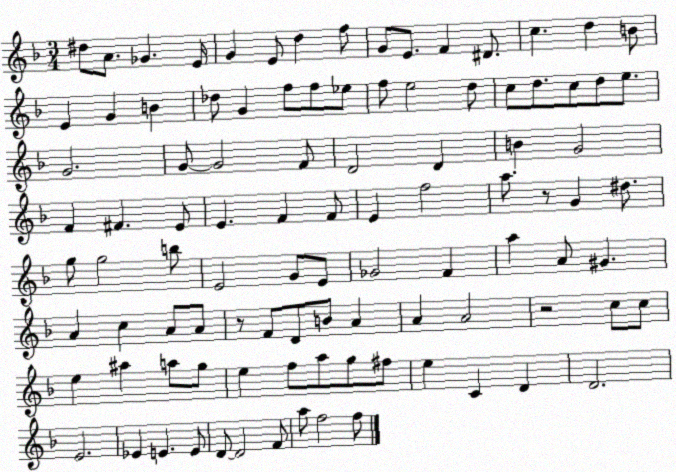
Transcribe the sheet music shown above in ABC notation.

X:1
T:
M:3/4
L:1/8
K:F
^d A3/2 _G3 E/2 | G2 E d2 f | G E3/2 F2 ^D3/2 | c3 d2 =B |
E2 G2 =B2 | _d G2 f f _e | f e4 d | c d3/2 c d e3/2 |
G6 | G- G4 F | D4 D2 | =B2 G4 |
F2 ^F3 E | E3 F2 F | E2 f4 | a3/2 z G2 ^d3/2 |
g g4 =b | E4 G E | _G4 F2 | a2 A ^G3 |
A2 c2 A A | z F D =B A2 | A2 A4 | z4 c c |
e2 ^a2 =a g | e2 f a g ^f | e2 C2 D2 | D6 |
E6 | _E2 =E3 =E | D- D4 F | a f4 f |]